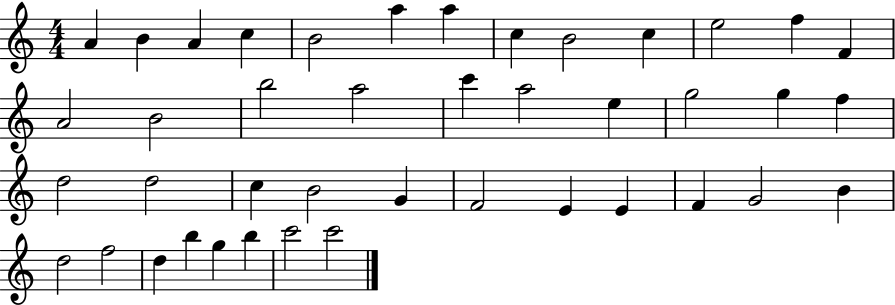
A4/q B4/q A4/q C5/q B4/h A5/q A5/q C5/q B4/h C5/q E5/h F5/q F4/q A4/h B4/h B5/h A5/h C6/q A5/h E5/q G5/h G5/q F5/q D5/h D5/h C5/q B4/h G4/q F4/h E4/q E4/q F4/q G4/h B4/q D5/h F5/h D5/q B5/q G5/q B5/q C6/h C6/h